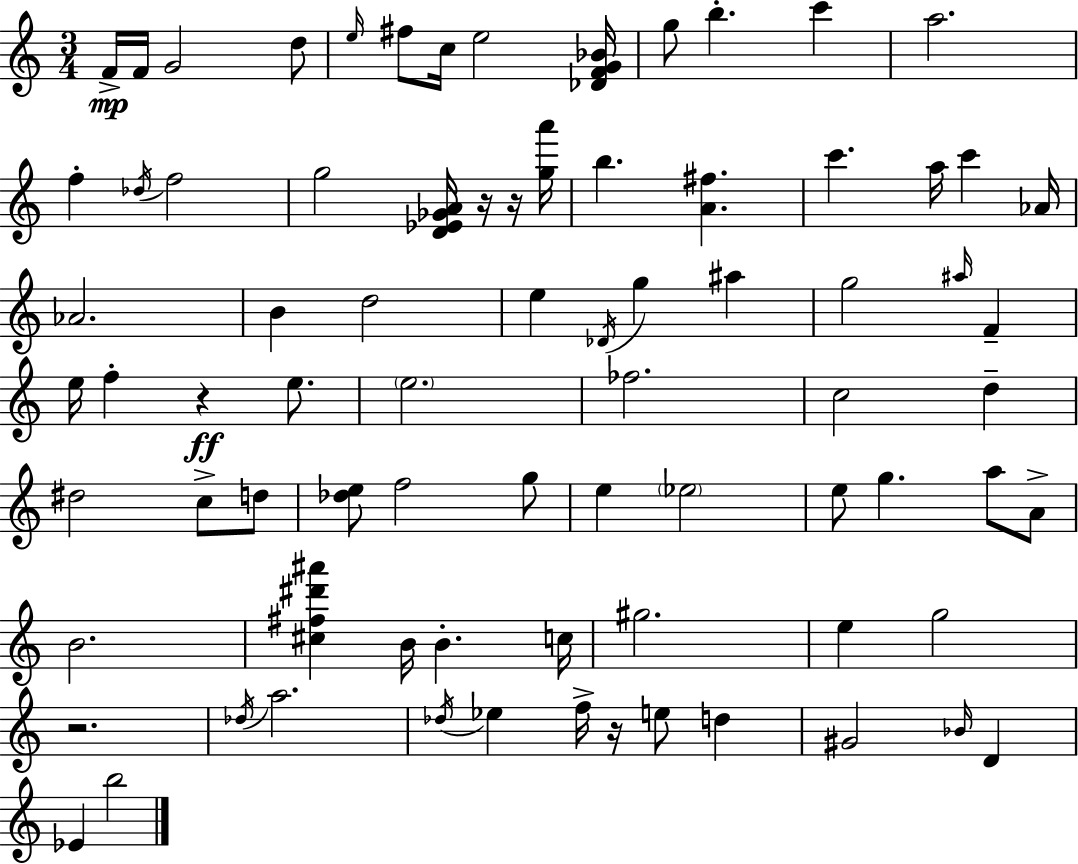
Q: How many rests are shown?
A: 5